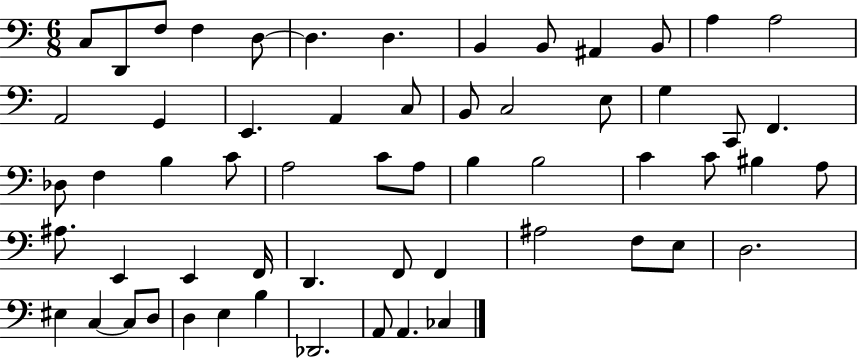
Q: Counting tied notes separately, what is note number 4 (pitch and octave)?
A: F3